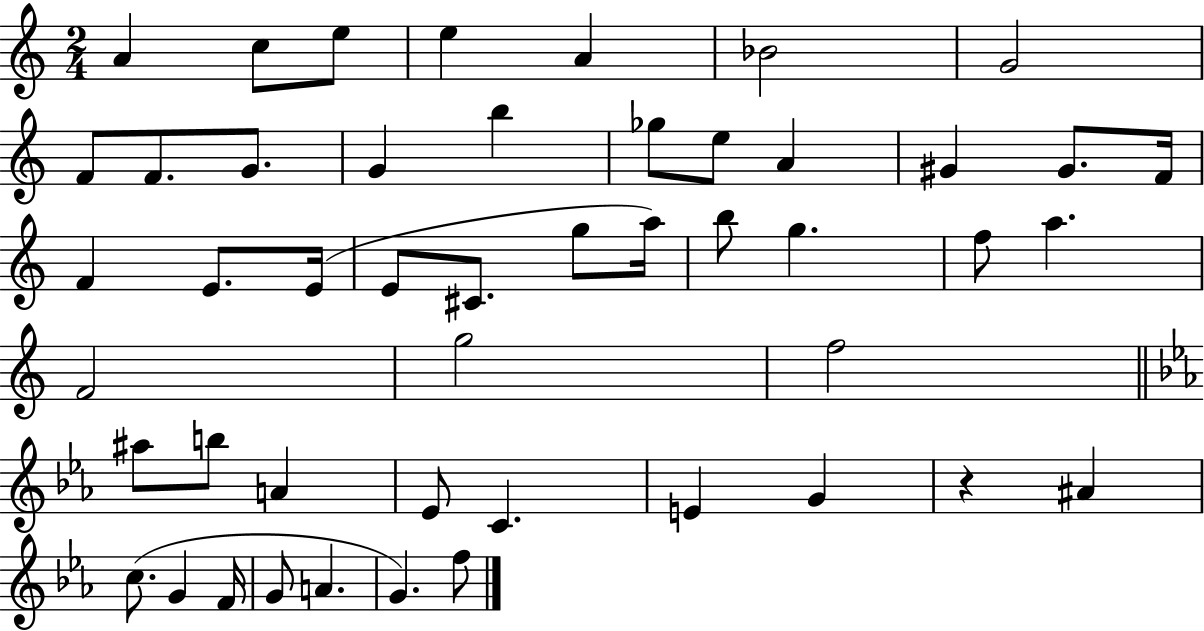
A4/q C5/e E5/e E5/q A4/q Bb4/h G4/h F4/e F4/e. G4/e. G4/q B5/q Gb5/e E5/e A4/q G#4/q G#4/e. F4/s F4/q E4/e. E4/s E4/e C#4/e. G5/e A5/s B5/e G5/q. F5/e A5/q. F4/h G5/h F5/h A#5/e B5/e A4/q Eb4/e C4/q. E4/q G4/q R/q A#4/q C5/e. G4/q F4/s G4/e A4/q. G4/q. F5/e